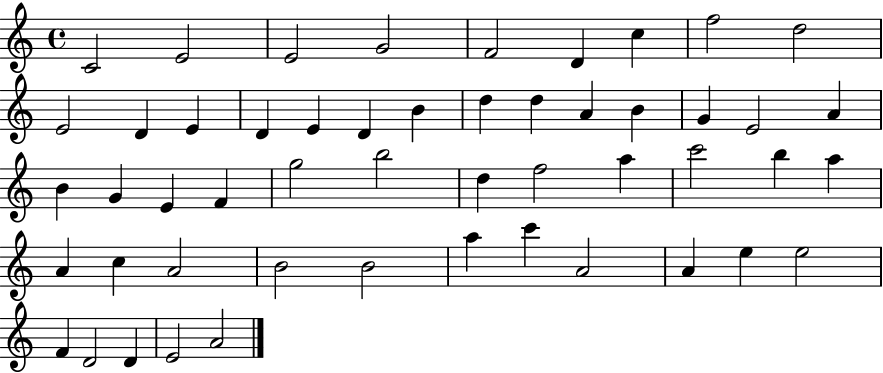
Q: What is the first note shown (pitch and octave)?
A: C4